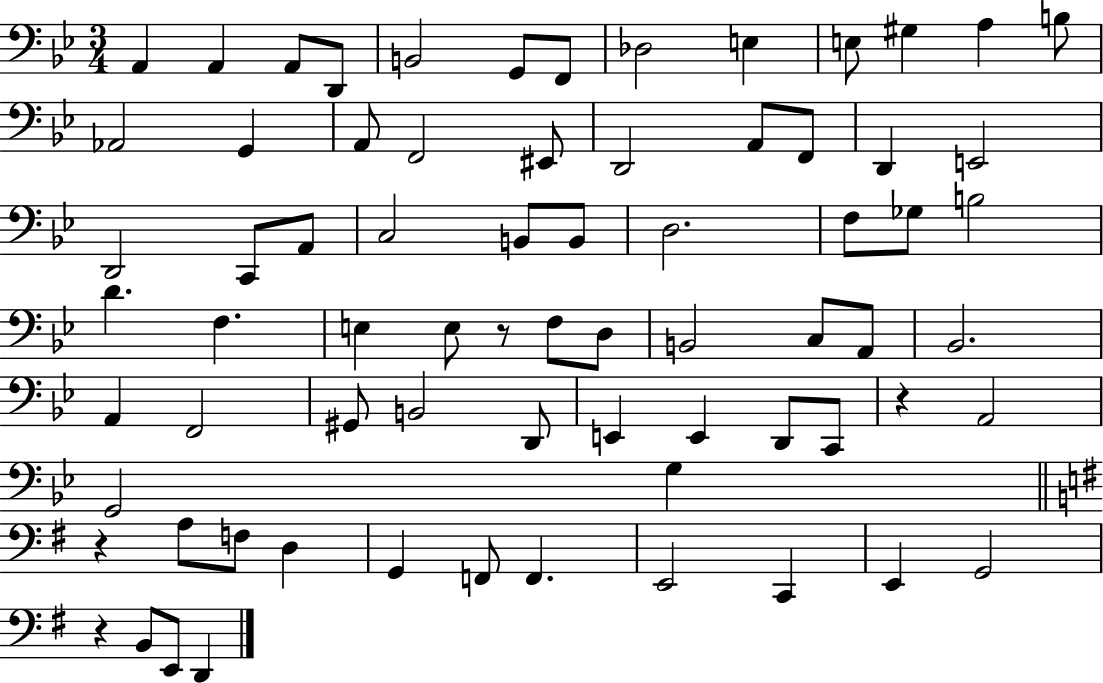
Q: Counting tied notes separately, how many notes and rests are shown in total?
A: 72